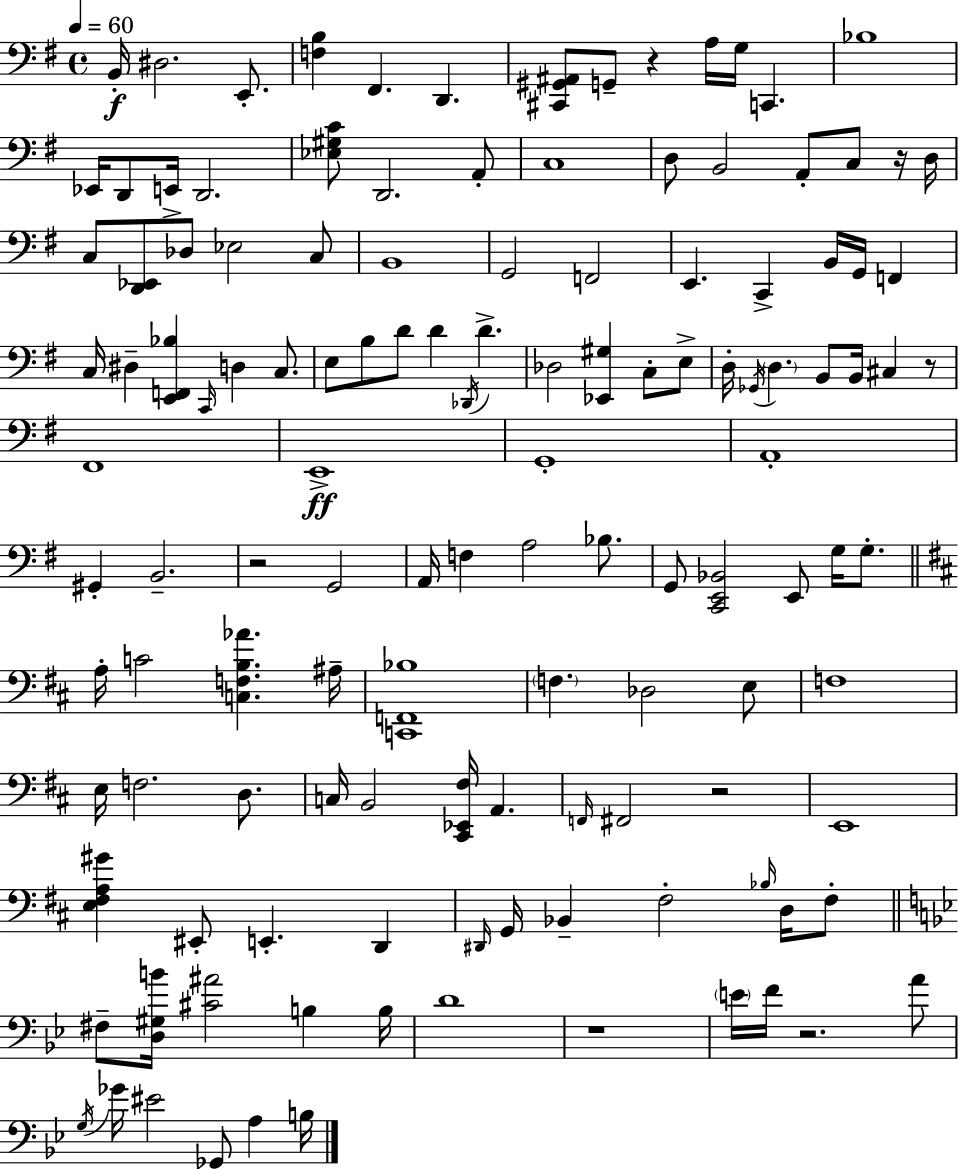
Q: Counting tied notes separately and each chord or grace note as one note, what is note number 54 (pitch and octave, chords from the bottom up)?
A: E3